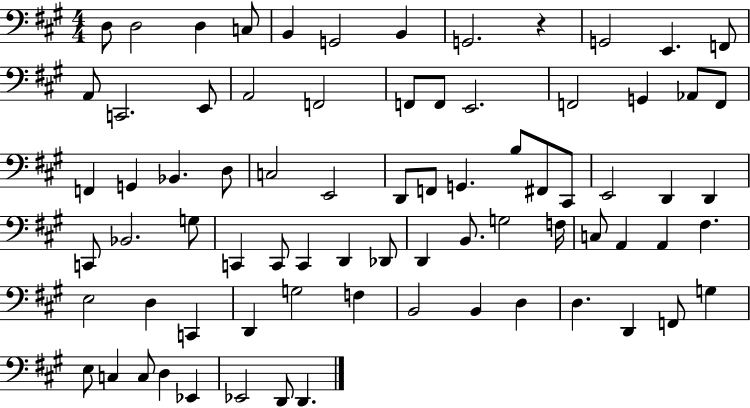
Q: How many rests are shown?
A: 1